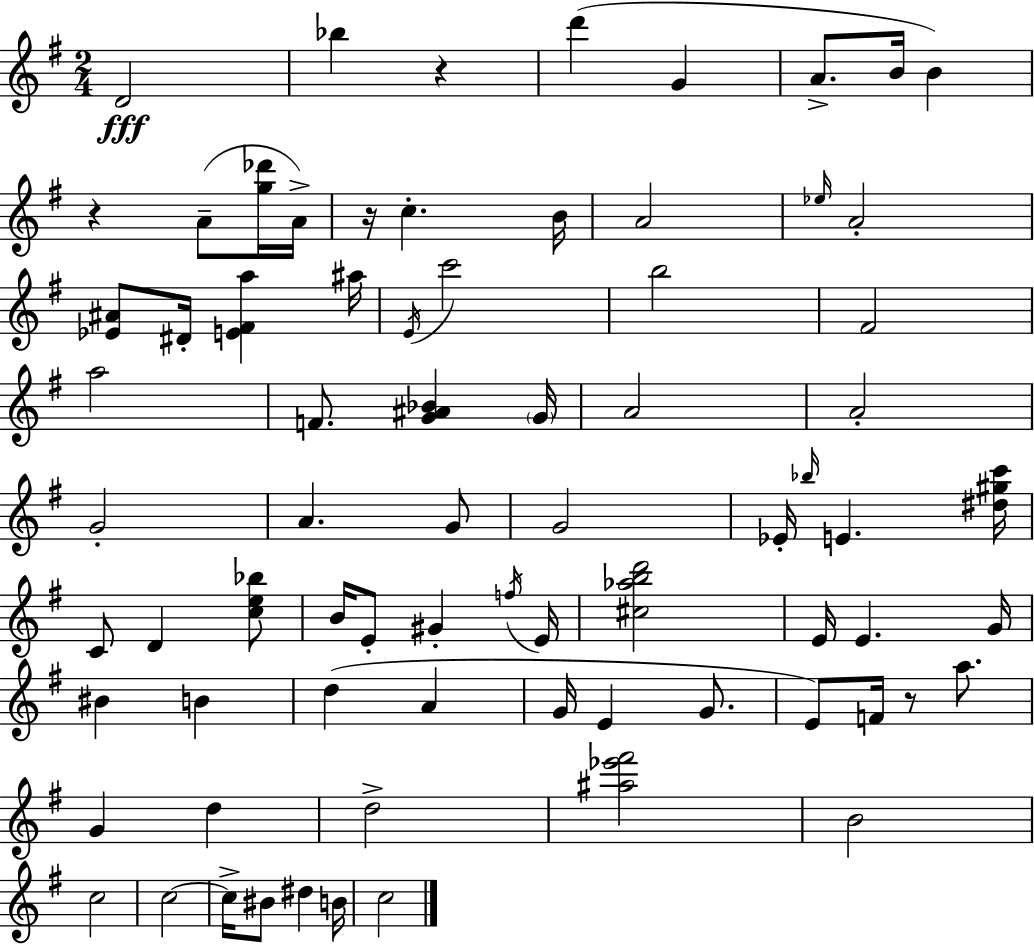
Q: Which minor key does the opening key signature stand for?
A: E minor